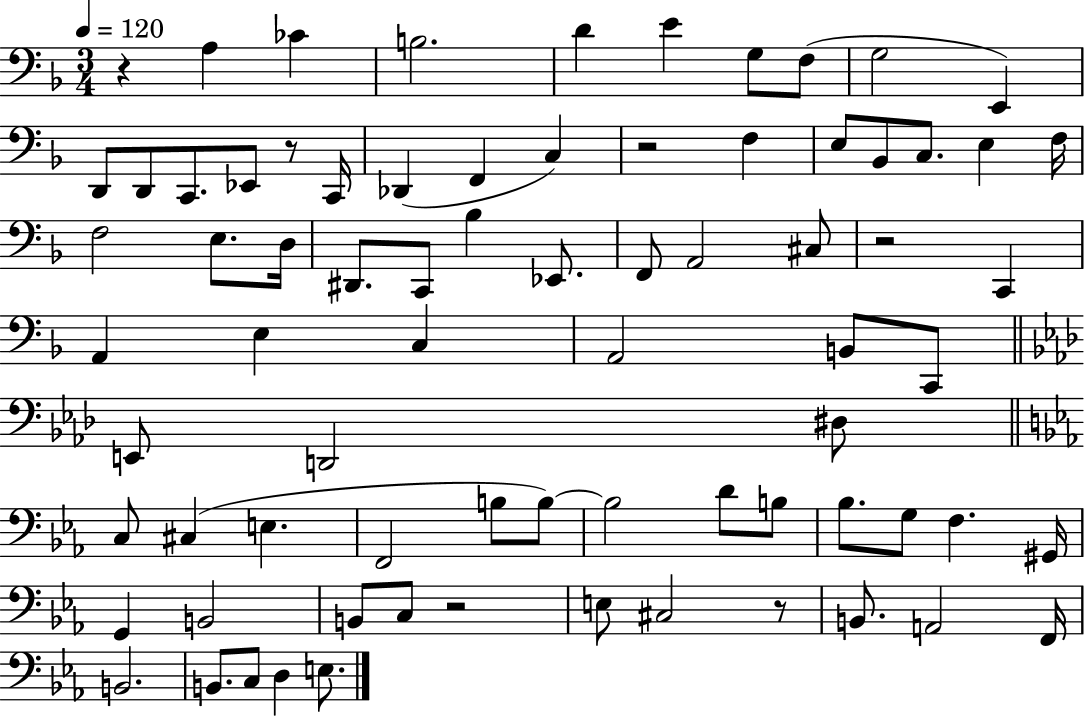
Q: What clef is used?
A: bass